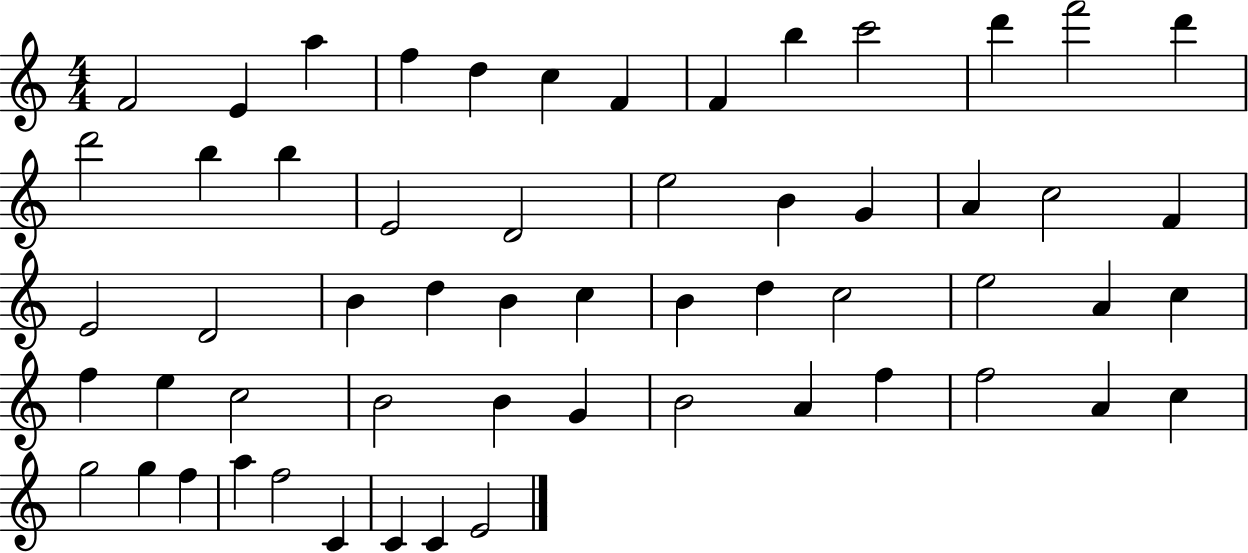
F4/h E4/q A5/q F5/q D5/q C5/q F4/q F4/q B5/q C6/h D6/q F6/h D6/q D6/h B5/q B5/q E4/h D4/h E5/h B4/q G4/q A4/q C5/h F4/q E4/h D4/h B4/q D5/q B4/q C5/q B4/q D5/q C5/h E5/h A4/q C5/q F5/q E5/q C5/h B4/h B4/q G4/q B4/h A4/q F5/q F5/h A4/q C5/q G5/h G5/q F5/q A5/q F5/h C4/q C4/q C4/q E4/h